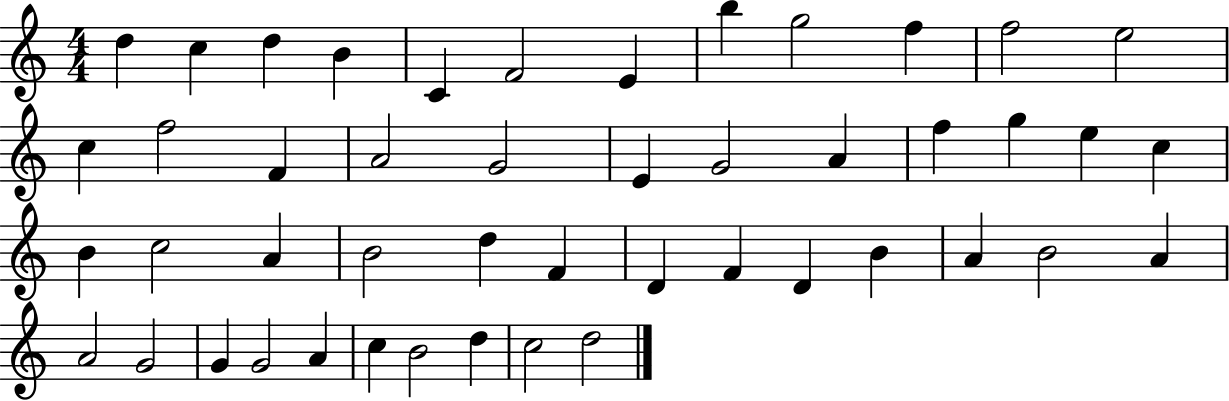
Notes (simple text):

D5/q C5/q D5/q B4/q C4/q F4/h E4/q B5/q G5/h F5/q F5/h E5/h C5/q F5/h F4/q A4/h G4/h E4/q G4/h A4/q F5/q G5/q E5/q C5/q B4/q C5/h A4/q B4/h D5/q F4/q D4/q F4/q D4/q B4/q A4/q B4/h A4/q A4/h G4/h G4/q G4/h A4/q C5/q B4/h D5/q C5/h D5/h